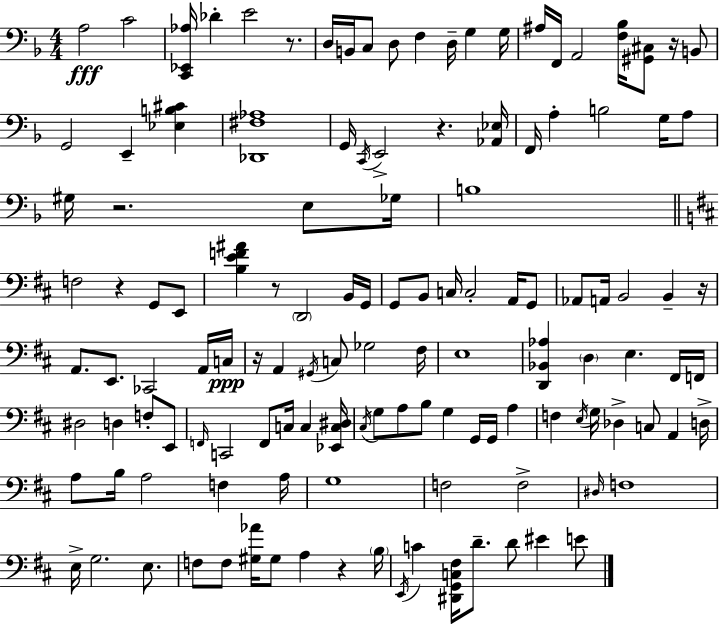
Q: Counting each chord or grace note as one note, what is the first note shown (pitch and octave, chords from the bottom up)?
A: A3